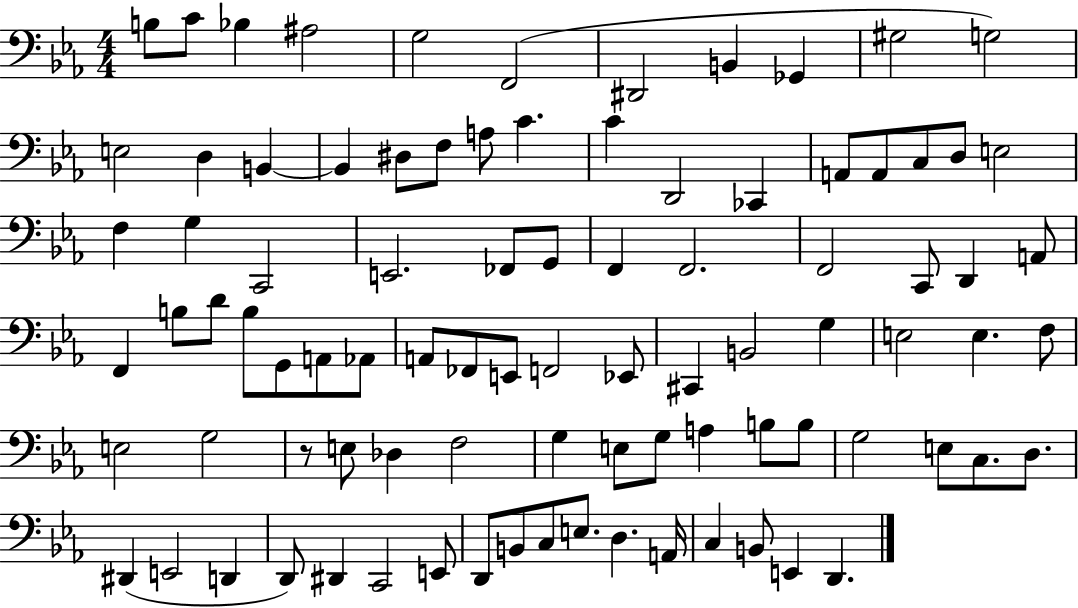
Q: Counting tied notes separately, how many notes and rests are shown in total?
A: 90